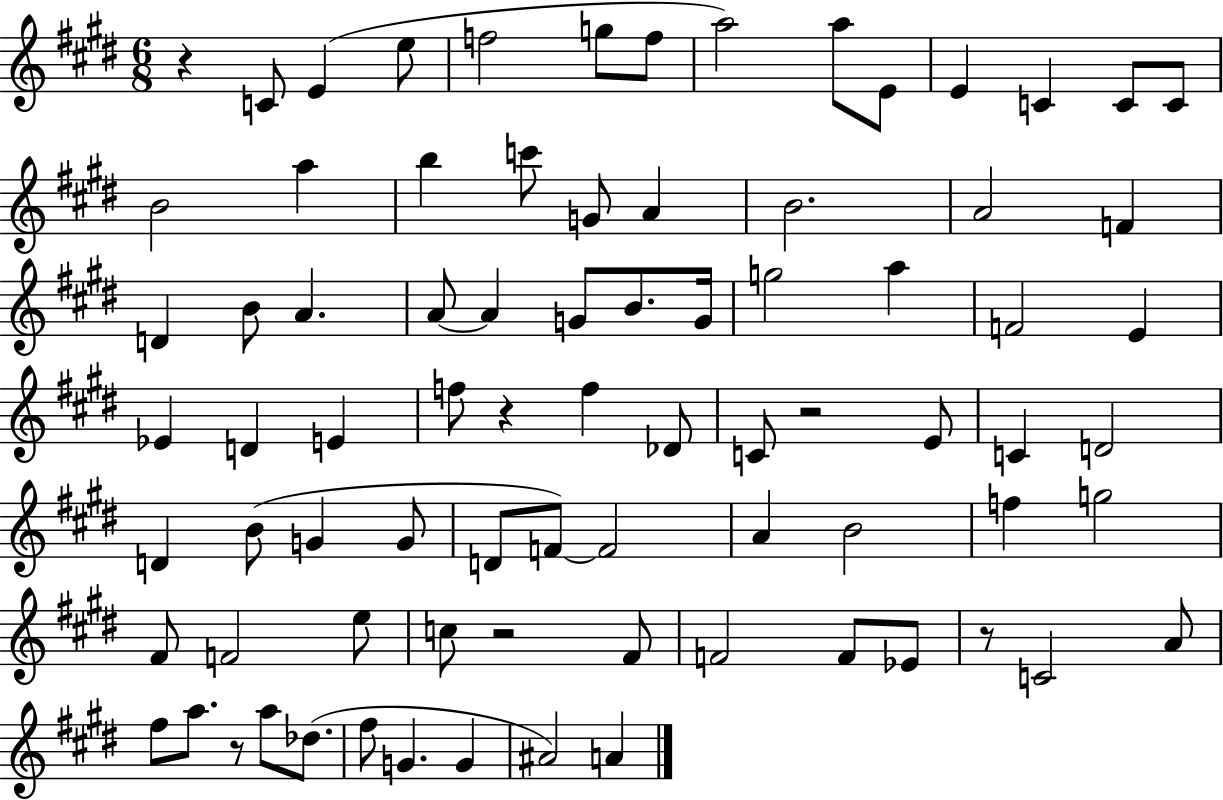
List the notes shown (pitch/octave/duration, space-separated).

R/q C4/e E4/q E5/e F5/h G5/e F5/e A5/h A5/e E4/e E4/q C4/q C4/e C4/e B4/h A5/q B5/q C6/e G4/e A4/q B4/h. A4/h F4/q D4/q B4/e A4/q. A4/e A4/q G4/e B4/e. G4/s G5/h A5/q F4/h E4/q Eb4/q D4/q E4/q F5/e R/q F5/q Db4/e C4/e R/h E4/e C4/q D4/h D4/q B4/e G4/q G4/e D4/e F4/e F4/h A4/q B4/h F5/q G5/h F#4/e F4/h E5/e C5/e R/h F#4/e F4/h F4/e Eb4/e R/e C4/h A4/e F#5/e A5/e. R/e A5/e Db5/e. F#5/e G4/q. G4/q A#4/h A4/q